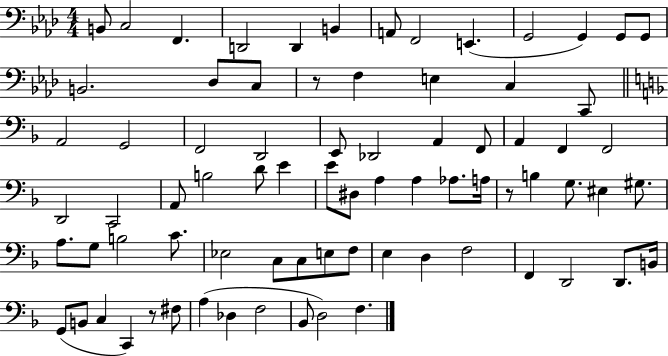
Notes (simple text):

B2/e C3/h F2/q. D2/h D2/q B2/q A2/e F2/h E2/q. G2/h G2/q G2/e G2/e B2/h. Db3/e C3/e R/e F3/q E3/q C3/q C2/e A2/h G2/h F2/h D2/h E2/e Db2/h A2/q F2/e A2/q F2/q F2/h D2/h C2/h A2/e B3/h D4/e E4/q E4/e D#3/e A3/q A3/q Ab3/e. A3/s R/e B3/q G3/e. E#3/q G#3/e. A3/e. G3/e B3/h C4/e. Eb3/h C3/e C3/e E3/e F3/e E3/q D3/q F3/h F2/q D2/h D2/e. B2/s G2/e B2/e C3/q C2/q R/e F#3/e A3/q Db3/q F3/h Bb2/e D3/h F3/q.